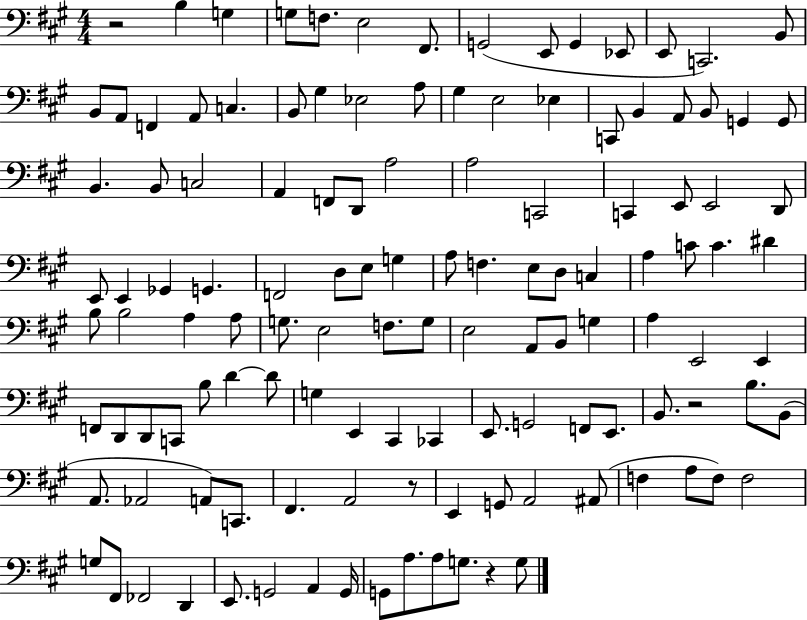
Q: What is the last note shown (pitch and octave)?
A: G3